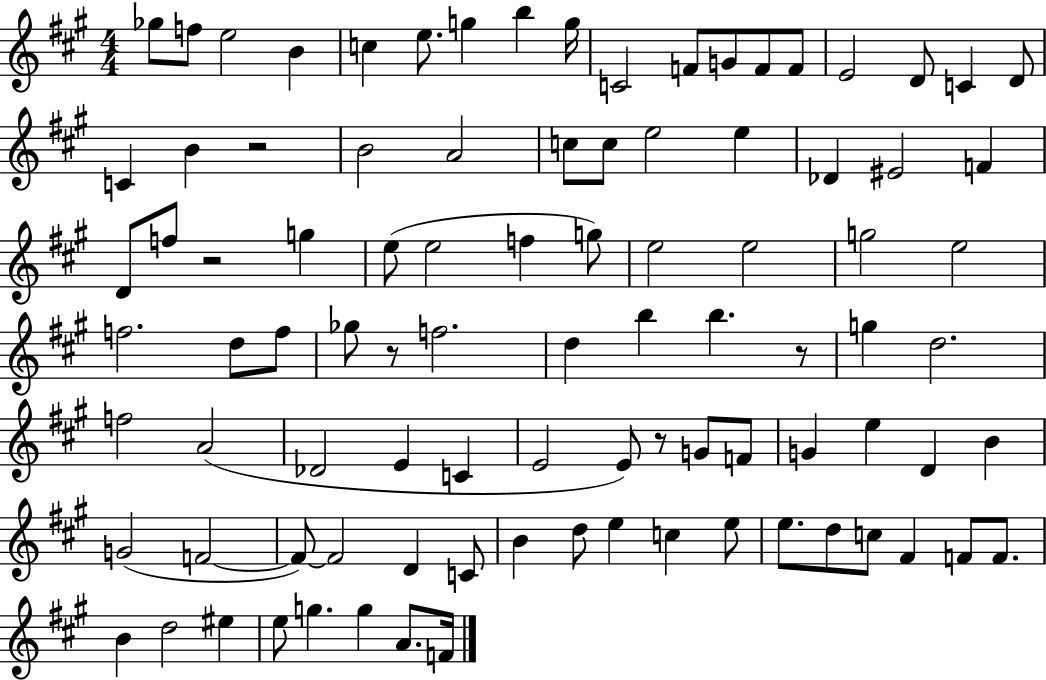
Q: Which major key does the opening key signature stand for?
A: A major